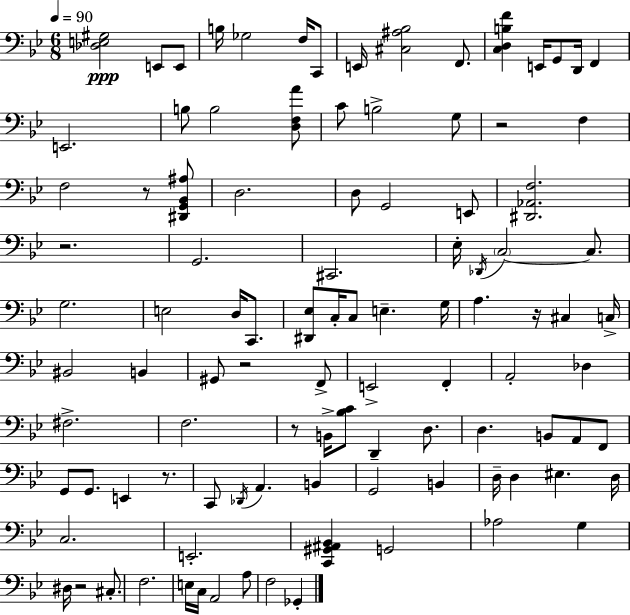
{
  \clef bass
  \numericTimeSignature
  \time 6/8
  \key g \minor
  \tempo 4 = 90
  <des e gis>2\ppp e,8 e,8 | b16 ges2 f16 c,8 | e,16 <cis ais bes>2 f,8. | <c d b f'>4 e,16 g,8 d,16 f,4 | \break e,2. | b8 b2 <d f a'>8 | c'8 b2-> g8 | r2 f4 | \break f2 r8 <dis, g, bes, ais>8 | d2. | d8 g,2 e,8 | <dis, aes, f>2. | \break r2. | g,2. | cis,2. | ees16-. \acciaccatura { des,16 } \parenthesize c2~ c8. | \break g2. | e2 d16 c,8. | <dis, ees>8 c16-. c8 e4.-- g16 | a4. r16 cis4 c16-> | \break bis,2 b,4 | gis,8 r2 f,8-> | e,2-> f,4-. | a,2-. des4 | \break fis2.-> | f2. | r8 b,16-> <bes c'>8 d,4-- d8. | d4. b,8 a,8 f,8 | \break g,8 g,8. e,4 r8. | c,8 \acciaccatura { des,16 } a,4. b,4 | g,2 b,4 | d16-- d4 eis4. d16 | \break c2. | e,2.-. | <c, gis, ais, bes,>4 g,2 | aes2 g4 | \break dis16 r2 cis8.-. | f2. | e16 c16 a,2 a8 | f2 ges,4-. | \break \bar "|."
}